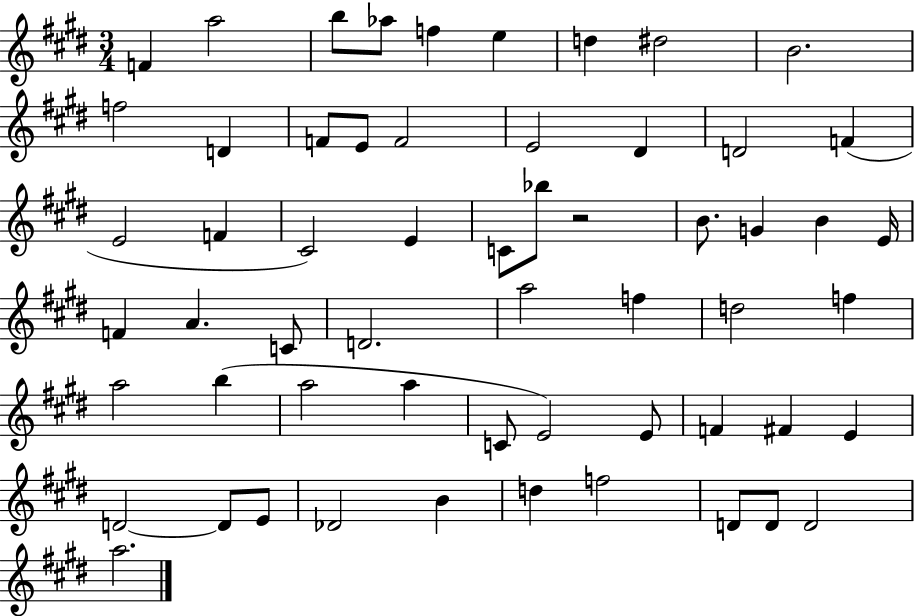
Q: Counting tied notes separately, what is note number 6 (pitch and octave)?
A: E5